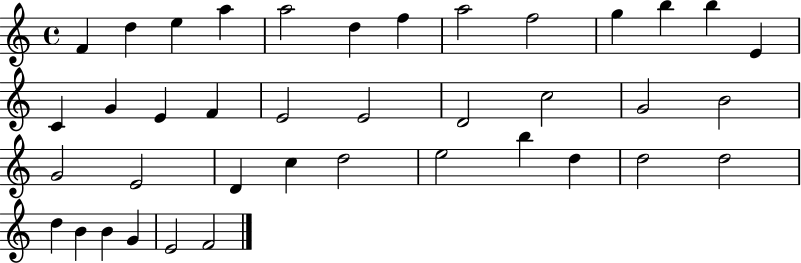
{
  \clef treble
  \time 4/4
  \defaultTimeSignature
  \key c \major
  f'4 d''4 e''4 a''4 | a''2 d''4 f''4 | a''2 f''2 | g''4 b''4 b''4 e'4 | \break c'4 g'4 e'4 f'4 | e'2 e'2 | d'2 c''2 | g'2 b'2 | \break g'2 e'2 | d'4 c''4 d''2 | e''2 b''4 d''4 | d''2 d''2 | \break d''4 b'4 b'4 g'4 | e'2 f'2 | \bar "|."
}